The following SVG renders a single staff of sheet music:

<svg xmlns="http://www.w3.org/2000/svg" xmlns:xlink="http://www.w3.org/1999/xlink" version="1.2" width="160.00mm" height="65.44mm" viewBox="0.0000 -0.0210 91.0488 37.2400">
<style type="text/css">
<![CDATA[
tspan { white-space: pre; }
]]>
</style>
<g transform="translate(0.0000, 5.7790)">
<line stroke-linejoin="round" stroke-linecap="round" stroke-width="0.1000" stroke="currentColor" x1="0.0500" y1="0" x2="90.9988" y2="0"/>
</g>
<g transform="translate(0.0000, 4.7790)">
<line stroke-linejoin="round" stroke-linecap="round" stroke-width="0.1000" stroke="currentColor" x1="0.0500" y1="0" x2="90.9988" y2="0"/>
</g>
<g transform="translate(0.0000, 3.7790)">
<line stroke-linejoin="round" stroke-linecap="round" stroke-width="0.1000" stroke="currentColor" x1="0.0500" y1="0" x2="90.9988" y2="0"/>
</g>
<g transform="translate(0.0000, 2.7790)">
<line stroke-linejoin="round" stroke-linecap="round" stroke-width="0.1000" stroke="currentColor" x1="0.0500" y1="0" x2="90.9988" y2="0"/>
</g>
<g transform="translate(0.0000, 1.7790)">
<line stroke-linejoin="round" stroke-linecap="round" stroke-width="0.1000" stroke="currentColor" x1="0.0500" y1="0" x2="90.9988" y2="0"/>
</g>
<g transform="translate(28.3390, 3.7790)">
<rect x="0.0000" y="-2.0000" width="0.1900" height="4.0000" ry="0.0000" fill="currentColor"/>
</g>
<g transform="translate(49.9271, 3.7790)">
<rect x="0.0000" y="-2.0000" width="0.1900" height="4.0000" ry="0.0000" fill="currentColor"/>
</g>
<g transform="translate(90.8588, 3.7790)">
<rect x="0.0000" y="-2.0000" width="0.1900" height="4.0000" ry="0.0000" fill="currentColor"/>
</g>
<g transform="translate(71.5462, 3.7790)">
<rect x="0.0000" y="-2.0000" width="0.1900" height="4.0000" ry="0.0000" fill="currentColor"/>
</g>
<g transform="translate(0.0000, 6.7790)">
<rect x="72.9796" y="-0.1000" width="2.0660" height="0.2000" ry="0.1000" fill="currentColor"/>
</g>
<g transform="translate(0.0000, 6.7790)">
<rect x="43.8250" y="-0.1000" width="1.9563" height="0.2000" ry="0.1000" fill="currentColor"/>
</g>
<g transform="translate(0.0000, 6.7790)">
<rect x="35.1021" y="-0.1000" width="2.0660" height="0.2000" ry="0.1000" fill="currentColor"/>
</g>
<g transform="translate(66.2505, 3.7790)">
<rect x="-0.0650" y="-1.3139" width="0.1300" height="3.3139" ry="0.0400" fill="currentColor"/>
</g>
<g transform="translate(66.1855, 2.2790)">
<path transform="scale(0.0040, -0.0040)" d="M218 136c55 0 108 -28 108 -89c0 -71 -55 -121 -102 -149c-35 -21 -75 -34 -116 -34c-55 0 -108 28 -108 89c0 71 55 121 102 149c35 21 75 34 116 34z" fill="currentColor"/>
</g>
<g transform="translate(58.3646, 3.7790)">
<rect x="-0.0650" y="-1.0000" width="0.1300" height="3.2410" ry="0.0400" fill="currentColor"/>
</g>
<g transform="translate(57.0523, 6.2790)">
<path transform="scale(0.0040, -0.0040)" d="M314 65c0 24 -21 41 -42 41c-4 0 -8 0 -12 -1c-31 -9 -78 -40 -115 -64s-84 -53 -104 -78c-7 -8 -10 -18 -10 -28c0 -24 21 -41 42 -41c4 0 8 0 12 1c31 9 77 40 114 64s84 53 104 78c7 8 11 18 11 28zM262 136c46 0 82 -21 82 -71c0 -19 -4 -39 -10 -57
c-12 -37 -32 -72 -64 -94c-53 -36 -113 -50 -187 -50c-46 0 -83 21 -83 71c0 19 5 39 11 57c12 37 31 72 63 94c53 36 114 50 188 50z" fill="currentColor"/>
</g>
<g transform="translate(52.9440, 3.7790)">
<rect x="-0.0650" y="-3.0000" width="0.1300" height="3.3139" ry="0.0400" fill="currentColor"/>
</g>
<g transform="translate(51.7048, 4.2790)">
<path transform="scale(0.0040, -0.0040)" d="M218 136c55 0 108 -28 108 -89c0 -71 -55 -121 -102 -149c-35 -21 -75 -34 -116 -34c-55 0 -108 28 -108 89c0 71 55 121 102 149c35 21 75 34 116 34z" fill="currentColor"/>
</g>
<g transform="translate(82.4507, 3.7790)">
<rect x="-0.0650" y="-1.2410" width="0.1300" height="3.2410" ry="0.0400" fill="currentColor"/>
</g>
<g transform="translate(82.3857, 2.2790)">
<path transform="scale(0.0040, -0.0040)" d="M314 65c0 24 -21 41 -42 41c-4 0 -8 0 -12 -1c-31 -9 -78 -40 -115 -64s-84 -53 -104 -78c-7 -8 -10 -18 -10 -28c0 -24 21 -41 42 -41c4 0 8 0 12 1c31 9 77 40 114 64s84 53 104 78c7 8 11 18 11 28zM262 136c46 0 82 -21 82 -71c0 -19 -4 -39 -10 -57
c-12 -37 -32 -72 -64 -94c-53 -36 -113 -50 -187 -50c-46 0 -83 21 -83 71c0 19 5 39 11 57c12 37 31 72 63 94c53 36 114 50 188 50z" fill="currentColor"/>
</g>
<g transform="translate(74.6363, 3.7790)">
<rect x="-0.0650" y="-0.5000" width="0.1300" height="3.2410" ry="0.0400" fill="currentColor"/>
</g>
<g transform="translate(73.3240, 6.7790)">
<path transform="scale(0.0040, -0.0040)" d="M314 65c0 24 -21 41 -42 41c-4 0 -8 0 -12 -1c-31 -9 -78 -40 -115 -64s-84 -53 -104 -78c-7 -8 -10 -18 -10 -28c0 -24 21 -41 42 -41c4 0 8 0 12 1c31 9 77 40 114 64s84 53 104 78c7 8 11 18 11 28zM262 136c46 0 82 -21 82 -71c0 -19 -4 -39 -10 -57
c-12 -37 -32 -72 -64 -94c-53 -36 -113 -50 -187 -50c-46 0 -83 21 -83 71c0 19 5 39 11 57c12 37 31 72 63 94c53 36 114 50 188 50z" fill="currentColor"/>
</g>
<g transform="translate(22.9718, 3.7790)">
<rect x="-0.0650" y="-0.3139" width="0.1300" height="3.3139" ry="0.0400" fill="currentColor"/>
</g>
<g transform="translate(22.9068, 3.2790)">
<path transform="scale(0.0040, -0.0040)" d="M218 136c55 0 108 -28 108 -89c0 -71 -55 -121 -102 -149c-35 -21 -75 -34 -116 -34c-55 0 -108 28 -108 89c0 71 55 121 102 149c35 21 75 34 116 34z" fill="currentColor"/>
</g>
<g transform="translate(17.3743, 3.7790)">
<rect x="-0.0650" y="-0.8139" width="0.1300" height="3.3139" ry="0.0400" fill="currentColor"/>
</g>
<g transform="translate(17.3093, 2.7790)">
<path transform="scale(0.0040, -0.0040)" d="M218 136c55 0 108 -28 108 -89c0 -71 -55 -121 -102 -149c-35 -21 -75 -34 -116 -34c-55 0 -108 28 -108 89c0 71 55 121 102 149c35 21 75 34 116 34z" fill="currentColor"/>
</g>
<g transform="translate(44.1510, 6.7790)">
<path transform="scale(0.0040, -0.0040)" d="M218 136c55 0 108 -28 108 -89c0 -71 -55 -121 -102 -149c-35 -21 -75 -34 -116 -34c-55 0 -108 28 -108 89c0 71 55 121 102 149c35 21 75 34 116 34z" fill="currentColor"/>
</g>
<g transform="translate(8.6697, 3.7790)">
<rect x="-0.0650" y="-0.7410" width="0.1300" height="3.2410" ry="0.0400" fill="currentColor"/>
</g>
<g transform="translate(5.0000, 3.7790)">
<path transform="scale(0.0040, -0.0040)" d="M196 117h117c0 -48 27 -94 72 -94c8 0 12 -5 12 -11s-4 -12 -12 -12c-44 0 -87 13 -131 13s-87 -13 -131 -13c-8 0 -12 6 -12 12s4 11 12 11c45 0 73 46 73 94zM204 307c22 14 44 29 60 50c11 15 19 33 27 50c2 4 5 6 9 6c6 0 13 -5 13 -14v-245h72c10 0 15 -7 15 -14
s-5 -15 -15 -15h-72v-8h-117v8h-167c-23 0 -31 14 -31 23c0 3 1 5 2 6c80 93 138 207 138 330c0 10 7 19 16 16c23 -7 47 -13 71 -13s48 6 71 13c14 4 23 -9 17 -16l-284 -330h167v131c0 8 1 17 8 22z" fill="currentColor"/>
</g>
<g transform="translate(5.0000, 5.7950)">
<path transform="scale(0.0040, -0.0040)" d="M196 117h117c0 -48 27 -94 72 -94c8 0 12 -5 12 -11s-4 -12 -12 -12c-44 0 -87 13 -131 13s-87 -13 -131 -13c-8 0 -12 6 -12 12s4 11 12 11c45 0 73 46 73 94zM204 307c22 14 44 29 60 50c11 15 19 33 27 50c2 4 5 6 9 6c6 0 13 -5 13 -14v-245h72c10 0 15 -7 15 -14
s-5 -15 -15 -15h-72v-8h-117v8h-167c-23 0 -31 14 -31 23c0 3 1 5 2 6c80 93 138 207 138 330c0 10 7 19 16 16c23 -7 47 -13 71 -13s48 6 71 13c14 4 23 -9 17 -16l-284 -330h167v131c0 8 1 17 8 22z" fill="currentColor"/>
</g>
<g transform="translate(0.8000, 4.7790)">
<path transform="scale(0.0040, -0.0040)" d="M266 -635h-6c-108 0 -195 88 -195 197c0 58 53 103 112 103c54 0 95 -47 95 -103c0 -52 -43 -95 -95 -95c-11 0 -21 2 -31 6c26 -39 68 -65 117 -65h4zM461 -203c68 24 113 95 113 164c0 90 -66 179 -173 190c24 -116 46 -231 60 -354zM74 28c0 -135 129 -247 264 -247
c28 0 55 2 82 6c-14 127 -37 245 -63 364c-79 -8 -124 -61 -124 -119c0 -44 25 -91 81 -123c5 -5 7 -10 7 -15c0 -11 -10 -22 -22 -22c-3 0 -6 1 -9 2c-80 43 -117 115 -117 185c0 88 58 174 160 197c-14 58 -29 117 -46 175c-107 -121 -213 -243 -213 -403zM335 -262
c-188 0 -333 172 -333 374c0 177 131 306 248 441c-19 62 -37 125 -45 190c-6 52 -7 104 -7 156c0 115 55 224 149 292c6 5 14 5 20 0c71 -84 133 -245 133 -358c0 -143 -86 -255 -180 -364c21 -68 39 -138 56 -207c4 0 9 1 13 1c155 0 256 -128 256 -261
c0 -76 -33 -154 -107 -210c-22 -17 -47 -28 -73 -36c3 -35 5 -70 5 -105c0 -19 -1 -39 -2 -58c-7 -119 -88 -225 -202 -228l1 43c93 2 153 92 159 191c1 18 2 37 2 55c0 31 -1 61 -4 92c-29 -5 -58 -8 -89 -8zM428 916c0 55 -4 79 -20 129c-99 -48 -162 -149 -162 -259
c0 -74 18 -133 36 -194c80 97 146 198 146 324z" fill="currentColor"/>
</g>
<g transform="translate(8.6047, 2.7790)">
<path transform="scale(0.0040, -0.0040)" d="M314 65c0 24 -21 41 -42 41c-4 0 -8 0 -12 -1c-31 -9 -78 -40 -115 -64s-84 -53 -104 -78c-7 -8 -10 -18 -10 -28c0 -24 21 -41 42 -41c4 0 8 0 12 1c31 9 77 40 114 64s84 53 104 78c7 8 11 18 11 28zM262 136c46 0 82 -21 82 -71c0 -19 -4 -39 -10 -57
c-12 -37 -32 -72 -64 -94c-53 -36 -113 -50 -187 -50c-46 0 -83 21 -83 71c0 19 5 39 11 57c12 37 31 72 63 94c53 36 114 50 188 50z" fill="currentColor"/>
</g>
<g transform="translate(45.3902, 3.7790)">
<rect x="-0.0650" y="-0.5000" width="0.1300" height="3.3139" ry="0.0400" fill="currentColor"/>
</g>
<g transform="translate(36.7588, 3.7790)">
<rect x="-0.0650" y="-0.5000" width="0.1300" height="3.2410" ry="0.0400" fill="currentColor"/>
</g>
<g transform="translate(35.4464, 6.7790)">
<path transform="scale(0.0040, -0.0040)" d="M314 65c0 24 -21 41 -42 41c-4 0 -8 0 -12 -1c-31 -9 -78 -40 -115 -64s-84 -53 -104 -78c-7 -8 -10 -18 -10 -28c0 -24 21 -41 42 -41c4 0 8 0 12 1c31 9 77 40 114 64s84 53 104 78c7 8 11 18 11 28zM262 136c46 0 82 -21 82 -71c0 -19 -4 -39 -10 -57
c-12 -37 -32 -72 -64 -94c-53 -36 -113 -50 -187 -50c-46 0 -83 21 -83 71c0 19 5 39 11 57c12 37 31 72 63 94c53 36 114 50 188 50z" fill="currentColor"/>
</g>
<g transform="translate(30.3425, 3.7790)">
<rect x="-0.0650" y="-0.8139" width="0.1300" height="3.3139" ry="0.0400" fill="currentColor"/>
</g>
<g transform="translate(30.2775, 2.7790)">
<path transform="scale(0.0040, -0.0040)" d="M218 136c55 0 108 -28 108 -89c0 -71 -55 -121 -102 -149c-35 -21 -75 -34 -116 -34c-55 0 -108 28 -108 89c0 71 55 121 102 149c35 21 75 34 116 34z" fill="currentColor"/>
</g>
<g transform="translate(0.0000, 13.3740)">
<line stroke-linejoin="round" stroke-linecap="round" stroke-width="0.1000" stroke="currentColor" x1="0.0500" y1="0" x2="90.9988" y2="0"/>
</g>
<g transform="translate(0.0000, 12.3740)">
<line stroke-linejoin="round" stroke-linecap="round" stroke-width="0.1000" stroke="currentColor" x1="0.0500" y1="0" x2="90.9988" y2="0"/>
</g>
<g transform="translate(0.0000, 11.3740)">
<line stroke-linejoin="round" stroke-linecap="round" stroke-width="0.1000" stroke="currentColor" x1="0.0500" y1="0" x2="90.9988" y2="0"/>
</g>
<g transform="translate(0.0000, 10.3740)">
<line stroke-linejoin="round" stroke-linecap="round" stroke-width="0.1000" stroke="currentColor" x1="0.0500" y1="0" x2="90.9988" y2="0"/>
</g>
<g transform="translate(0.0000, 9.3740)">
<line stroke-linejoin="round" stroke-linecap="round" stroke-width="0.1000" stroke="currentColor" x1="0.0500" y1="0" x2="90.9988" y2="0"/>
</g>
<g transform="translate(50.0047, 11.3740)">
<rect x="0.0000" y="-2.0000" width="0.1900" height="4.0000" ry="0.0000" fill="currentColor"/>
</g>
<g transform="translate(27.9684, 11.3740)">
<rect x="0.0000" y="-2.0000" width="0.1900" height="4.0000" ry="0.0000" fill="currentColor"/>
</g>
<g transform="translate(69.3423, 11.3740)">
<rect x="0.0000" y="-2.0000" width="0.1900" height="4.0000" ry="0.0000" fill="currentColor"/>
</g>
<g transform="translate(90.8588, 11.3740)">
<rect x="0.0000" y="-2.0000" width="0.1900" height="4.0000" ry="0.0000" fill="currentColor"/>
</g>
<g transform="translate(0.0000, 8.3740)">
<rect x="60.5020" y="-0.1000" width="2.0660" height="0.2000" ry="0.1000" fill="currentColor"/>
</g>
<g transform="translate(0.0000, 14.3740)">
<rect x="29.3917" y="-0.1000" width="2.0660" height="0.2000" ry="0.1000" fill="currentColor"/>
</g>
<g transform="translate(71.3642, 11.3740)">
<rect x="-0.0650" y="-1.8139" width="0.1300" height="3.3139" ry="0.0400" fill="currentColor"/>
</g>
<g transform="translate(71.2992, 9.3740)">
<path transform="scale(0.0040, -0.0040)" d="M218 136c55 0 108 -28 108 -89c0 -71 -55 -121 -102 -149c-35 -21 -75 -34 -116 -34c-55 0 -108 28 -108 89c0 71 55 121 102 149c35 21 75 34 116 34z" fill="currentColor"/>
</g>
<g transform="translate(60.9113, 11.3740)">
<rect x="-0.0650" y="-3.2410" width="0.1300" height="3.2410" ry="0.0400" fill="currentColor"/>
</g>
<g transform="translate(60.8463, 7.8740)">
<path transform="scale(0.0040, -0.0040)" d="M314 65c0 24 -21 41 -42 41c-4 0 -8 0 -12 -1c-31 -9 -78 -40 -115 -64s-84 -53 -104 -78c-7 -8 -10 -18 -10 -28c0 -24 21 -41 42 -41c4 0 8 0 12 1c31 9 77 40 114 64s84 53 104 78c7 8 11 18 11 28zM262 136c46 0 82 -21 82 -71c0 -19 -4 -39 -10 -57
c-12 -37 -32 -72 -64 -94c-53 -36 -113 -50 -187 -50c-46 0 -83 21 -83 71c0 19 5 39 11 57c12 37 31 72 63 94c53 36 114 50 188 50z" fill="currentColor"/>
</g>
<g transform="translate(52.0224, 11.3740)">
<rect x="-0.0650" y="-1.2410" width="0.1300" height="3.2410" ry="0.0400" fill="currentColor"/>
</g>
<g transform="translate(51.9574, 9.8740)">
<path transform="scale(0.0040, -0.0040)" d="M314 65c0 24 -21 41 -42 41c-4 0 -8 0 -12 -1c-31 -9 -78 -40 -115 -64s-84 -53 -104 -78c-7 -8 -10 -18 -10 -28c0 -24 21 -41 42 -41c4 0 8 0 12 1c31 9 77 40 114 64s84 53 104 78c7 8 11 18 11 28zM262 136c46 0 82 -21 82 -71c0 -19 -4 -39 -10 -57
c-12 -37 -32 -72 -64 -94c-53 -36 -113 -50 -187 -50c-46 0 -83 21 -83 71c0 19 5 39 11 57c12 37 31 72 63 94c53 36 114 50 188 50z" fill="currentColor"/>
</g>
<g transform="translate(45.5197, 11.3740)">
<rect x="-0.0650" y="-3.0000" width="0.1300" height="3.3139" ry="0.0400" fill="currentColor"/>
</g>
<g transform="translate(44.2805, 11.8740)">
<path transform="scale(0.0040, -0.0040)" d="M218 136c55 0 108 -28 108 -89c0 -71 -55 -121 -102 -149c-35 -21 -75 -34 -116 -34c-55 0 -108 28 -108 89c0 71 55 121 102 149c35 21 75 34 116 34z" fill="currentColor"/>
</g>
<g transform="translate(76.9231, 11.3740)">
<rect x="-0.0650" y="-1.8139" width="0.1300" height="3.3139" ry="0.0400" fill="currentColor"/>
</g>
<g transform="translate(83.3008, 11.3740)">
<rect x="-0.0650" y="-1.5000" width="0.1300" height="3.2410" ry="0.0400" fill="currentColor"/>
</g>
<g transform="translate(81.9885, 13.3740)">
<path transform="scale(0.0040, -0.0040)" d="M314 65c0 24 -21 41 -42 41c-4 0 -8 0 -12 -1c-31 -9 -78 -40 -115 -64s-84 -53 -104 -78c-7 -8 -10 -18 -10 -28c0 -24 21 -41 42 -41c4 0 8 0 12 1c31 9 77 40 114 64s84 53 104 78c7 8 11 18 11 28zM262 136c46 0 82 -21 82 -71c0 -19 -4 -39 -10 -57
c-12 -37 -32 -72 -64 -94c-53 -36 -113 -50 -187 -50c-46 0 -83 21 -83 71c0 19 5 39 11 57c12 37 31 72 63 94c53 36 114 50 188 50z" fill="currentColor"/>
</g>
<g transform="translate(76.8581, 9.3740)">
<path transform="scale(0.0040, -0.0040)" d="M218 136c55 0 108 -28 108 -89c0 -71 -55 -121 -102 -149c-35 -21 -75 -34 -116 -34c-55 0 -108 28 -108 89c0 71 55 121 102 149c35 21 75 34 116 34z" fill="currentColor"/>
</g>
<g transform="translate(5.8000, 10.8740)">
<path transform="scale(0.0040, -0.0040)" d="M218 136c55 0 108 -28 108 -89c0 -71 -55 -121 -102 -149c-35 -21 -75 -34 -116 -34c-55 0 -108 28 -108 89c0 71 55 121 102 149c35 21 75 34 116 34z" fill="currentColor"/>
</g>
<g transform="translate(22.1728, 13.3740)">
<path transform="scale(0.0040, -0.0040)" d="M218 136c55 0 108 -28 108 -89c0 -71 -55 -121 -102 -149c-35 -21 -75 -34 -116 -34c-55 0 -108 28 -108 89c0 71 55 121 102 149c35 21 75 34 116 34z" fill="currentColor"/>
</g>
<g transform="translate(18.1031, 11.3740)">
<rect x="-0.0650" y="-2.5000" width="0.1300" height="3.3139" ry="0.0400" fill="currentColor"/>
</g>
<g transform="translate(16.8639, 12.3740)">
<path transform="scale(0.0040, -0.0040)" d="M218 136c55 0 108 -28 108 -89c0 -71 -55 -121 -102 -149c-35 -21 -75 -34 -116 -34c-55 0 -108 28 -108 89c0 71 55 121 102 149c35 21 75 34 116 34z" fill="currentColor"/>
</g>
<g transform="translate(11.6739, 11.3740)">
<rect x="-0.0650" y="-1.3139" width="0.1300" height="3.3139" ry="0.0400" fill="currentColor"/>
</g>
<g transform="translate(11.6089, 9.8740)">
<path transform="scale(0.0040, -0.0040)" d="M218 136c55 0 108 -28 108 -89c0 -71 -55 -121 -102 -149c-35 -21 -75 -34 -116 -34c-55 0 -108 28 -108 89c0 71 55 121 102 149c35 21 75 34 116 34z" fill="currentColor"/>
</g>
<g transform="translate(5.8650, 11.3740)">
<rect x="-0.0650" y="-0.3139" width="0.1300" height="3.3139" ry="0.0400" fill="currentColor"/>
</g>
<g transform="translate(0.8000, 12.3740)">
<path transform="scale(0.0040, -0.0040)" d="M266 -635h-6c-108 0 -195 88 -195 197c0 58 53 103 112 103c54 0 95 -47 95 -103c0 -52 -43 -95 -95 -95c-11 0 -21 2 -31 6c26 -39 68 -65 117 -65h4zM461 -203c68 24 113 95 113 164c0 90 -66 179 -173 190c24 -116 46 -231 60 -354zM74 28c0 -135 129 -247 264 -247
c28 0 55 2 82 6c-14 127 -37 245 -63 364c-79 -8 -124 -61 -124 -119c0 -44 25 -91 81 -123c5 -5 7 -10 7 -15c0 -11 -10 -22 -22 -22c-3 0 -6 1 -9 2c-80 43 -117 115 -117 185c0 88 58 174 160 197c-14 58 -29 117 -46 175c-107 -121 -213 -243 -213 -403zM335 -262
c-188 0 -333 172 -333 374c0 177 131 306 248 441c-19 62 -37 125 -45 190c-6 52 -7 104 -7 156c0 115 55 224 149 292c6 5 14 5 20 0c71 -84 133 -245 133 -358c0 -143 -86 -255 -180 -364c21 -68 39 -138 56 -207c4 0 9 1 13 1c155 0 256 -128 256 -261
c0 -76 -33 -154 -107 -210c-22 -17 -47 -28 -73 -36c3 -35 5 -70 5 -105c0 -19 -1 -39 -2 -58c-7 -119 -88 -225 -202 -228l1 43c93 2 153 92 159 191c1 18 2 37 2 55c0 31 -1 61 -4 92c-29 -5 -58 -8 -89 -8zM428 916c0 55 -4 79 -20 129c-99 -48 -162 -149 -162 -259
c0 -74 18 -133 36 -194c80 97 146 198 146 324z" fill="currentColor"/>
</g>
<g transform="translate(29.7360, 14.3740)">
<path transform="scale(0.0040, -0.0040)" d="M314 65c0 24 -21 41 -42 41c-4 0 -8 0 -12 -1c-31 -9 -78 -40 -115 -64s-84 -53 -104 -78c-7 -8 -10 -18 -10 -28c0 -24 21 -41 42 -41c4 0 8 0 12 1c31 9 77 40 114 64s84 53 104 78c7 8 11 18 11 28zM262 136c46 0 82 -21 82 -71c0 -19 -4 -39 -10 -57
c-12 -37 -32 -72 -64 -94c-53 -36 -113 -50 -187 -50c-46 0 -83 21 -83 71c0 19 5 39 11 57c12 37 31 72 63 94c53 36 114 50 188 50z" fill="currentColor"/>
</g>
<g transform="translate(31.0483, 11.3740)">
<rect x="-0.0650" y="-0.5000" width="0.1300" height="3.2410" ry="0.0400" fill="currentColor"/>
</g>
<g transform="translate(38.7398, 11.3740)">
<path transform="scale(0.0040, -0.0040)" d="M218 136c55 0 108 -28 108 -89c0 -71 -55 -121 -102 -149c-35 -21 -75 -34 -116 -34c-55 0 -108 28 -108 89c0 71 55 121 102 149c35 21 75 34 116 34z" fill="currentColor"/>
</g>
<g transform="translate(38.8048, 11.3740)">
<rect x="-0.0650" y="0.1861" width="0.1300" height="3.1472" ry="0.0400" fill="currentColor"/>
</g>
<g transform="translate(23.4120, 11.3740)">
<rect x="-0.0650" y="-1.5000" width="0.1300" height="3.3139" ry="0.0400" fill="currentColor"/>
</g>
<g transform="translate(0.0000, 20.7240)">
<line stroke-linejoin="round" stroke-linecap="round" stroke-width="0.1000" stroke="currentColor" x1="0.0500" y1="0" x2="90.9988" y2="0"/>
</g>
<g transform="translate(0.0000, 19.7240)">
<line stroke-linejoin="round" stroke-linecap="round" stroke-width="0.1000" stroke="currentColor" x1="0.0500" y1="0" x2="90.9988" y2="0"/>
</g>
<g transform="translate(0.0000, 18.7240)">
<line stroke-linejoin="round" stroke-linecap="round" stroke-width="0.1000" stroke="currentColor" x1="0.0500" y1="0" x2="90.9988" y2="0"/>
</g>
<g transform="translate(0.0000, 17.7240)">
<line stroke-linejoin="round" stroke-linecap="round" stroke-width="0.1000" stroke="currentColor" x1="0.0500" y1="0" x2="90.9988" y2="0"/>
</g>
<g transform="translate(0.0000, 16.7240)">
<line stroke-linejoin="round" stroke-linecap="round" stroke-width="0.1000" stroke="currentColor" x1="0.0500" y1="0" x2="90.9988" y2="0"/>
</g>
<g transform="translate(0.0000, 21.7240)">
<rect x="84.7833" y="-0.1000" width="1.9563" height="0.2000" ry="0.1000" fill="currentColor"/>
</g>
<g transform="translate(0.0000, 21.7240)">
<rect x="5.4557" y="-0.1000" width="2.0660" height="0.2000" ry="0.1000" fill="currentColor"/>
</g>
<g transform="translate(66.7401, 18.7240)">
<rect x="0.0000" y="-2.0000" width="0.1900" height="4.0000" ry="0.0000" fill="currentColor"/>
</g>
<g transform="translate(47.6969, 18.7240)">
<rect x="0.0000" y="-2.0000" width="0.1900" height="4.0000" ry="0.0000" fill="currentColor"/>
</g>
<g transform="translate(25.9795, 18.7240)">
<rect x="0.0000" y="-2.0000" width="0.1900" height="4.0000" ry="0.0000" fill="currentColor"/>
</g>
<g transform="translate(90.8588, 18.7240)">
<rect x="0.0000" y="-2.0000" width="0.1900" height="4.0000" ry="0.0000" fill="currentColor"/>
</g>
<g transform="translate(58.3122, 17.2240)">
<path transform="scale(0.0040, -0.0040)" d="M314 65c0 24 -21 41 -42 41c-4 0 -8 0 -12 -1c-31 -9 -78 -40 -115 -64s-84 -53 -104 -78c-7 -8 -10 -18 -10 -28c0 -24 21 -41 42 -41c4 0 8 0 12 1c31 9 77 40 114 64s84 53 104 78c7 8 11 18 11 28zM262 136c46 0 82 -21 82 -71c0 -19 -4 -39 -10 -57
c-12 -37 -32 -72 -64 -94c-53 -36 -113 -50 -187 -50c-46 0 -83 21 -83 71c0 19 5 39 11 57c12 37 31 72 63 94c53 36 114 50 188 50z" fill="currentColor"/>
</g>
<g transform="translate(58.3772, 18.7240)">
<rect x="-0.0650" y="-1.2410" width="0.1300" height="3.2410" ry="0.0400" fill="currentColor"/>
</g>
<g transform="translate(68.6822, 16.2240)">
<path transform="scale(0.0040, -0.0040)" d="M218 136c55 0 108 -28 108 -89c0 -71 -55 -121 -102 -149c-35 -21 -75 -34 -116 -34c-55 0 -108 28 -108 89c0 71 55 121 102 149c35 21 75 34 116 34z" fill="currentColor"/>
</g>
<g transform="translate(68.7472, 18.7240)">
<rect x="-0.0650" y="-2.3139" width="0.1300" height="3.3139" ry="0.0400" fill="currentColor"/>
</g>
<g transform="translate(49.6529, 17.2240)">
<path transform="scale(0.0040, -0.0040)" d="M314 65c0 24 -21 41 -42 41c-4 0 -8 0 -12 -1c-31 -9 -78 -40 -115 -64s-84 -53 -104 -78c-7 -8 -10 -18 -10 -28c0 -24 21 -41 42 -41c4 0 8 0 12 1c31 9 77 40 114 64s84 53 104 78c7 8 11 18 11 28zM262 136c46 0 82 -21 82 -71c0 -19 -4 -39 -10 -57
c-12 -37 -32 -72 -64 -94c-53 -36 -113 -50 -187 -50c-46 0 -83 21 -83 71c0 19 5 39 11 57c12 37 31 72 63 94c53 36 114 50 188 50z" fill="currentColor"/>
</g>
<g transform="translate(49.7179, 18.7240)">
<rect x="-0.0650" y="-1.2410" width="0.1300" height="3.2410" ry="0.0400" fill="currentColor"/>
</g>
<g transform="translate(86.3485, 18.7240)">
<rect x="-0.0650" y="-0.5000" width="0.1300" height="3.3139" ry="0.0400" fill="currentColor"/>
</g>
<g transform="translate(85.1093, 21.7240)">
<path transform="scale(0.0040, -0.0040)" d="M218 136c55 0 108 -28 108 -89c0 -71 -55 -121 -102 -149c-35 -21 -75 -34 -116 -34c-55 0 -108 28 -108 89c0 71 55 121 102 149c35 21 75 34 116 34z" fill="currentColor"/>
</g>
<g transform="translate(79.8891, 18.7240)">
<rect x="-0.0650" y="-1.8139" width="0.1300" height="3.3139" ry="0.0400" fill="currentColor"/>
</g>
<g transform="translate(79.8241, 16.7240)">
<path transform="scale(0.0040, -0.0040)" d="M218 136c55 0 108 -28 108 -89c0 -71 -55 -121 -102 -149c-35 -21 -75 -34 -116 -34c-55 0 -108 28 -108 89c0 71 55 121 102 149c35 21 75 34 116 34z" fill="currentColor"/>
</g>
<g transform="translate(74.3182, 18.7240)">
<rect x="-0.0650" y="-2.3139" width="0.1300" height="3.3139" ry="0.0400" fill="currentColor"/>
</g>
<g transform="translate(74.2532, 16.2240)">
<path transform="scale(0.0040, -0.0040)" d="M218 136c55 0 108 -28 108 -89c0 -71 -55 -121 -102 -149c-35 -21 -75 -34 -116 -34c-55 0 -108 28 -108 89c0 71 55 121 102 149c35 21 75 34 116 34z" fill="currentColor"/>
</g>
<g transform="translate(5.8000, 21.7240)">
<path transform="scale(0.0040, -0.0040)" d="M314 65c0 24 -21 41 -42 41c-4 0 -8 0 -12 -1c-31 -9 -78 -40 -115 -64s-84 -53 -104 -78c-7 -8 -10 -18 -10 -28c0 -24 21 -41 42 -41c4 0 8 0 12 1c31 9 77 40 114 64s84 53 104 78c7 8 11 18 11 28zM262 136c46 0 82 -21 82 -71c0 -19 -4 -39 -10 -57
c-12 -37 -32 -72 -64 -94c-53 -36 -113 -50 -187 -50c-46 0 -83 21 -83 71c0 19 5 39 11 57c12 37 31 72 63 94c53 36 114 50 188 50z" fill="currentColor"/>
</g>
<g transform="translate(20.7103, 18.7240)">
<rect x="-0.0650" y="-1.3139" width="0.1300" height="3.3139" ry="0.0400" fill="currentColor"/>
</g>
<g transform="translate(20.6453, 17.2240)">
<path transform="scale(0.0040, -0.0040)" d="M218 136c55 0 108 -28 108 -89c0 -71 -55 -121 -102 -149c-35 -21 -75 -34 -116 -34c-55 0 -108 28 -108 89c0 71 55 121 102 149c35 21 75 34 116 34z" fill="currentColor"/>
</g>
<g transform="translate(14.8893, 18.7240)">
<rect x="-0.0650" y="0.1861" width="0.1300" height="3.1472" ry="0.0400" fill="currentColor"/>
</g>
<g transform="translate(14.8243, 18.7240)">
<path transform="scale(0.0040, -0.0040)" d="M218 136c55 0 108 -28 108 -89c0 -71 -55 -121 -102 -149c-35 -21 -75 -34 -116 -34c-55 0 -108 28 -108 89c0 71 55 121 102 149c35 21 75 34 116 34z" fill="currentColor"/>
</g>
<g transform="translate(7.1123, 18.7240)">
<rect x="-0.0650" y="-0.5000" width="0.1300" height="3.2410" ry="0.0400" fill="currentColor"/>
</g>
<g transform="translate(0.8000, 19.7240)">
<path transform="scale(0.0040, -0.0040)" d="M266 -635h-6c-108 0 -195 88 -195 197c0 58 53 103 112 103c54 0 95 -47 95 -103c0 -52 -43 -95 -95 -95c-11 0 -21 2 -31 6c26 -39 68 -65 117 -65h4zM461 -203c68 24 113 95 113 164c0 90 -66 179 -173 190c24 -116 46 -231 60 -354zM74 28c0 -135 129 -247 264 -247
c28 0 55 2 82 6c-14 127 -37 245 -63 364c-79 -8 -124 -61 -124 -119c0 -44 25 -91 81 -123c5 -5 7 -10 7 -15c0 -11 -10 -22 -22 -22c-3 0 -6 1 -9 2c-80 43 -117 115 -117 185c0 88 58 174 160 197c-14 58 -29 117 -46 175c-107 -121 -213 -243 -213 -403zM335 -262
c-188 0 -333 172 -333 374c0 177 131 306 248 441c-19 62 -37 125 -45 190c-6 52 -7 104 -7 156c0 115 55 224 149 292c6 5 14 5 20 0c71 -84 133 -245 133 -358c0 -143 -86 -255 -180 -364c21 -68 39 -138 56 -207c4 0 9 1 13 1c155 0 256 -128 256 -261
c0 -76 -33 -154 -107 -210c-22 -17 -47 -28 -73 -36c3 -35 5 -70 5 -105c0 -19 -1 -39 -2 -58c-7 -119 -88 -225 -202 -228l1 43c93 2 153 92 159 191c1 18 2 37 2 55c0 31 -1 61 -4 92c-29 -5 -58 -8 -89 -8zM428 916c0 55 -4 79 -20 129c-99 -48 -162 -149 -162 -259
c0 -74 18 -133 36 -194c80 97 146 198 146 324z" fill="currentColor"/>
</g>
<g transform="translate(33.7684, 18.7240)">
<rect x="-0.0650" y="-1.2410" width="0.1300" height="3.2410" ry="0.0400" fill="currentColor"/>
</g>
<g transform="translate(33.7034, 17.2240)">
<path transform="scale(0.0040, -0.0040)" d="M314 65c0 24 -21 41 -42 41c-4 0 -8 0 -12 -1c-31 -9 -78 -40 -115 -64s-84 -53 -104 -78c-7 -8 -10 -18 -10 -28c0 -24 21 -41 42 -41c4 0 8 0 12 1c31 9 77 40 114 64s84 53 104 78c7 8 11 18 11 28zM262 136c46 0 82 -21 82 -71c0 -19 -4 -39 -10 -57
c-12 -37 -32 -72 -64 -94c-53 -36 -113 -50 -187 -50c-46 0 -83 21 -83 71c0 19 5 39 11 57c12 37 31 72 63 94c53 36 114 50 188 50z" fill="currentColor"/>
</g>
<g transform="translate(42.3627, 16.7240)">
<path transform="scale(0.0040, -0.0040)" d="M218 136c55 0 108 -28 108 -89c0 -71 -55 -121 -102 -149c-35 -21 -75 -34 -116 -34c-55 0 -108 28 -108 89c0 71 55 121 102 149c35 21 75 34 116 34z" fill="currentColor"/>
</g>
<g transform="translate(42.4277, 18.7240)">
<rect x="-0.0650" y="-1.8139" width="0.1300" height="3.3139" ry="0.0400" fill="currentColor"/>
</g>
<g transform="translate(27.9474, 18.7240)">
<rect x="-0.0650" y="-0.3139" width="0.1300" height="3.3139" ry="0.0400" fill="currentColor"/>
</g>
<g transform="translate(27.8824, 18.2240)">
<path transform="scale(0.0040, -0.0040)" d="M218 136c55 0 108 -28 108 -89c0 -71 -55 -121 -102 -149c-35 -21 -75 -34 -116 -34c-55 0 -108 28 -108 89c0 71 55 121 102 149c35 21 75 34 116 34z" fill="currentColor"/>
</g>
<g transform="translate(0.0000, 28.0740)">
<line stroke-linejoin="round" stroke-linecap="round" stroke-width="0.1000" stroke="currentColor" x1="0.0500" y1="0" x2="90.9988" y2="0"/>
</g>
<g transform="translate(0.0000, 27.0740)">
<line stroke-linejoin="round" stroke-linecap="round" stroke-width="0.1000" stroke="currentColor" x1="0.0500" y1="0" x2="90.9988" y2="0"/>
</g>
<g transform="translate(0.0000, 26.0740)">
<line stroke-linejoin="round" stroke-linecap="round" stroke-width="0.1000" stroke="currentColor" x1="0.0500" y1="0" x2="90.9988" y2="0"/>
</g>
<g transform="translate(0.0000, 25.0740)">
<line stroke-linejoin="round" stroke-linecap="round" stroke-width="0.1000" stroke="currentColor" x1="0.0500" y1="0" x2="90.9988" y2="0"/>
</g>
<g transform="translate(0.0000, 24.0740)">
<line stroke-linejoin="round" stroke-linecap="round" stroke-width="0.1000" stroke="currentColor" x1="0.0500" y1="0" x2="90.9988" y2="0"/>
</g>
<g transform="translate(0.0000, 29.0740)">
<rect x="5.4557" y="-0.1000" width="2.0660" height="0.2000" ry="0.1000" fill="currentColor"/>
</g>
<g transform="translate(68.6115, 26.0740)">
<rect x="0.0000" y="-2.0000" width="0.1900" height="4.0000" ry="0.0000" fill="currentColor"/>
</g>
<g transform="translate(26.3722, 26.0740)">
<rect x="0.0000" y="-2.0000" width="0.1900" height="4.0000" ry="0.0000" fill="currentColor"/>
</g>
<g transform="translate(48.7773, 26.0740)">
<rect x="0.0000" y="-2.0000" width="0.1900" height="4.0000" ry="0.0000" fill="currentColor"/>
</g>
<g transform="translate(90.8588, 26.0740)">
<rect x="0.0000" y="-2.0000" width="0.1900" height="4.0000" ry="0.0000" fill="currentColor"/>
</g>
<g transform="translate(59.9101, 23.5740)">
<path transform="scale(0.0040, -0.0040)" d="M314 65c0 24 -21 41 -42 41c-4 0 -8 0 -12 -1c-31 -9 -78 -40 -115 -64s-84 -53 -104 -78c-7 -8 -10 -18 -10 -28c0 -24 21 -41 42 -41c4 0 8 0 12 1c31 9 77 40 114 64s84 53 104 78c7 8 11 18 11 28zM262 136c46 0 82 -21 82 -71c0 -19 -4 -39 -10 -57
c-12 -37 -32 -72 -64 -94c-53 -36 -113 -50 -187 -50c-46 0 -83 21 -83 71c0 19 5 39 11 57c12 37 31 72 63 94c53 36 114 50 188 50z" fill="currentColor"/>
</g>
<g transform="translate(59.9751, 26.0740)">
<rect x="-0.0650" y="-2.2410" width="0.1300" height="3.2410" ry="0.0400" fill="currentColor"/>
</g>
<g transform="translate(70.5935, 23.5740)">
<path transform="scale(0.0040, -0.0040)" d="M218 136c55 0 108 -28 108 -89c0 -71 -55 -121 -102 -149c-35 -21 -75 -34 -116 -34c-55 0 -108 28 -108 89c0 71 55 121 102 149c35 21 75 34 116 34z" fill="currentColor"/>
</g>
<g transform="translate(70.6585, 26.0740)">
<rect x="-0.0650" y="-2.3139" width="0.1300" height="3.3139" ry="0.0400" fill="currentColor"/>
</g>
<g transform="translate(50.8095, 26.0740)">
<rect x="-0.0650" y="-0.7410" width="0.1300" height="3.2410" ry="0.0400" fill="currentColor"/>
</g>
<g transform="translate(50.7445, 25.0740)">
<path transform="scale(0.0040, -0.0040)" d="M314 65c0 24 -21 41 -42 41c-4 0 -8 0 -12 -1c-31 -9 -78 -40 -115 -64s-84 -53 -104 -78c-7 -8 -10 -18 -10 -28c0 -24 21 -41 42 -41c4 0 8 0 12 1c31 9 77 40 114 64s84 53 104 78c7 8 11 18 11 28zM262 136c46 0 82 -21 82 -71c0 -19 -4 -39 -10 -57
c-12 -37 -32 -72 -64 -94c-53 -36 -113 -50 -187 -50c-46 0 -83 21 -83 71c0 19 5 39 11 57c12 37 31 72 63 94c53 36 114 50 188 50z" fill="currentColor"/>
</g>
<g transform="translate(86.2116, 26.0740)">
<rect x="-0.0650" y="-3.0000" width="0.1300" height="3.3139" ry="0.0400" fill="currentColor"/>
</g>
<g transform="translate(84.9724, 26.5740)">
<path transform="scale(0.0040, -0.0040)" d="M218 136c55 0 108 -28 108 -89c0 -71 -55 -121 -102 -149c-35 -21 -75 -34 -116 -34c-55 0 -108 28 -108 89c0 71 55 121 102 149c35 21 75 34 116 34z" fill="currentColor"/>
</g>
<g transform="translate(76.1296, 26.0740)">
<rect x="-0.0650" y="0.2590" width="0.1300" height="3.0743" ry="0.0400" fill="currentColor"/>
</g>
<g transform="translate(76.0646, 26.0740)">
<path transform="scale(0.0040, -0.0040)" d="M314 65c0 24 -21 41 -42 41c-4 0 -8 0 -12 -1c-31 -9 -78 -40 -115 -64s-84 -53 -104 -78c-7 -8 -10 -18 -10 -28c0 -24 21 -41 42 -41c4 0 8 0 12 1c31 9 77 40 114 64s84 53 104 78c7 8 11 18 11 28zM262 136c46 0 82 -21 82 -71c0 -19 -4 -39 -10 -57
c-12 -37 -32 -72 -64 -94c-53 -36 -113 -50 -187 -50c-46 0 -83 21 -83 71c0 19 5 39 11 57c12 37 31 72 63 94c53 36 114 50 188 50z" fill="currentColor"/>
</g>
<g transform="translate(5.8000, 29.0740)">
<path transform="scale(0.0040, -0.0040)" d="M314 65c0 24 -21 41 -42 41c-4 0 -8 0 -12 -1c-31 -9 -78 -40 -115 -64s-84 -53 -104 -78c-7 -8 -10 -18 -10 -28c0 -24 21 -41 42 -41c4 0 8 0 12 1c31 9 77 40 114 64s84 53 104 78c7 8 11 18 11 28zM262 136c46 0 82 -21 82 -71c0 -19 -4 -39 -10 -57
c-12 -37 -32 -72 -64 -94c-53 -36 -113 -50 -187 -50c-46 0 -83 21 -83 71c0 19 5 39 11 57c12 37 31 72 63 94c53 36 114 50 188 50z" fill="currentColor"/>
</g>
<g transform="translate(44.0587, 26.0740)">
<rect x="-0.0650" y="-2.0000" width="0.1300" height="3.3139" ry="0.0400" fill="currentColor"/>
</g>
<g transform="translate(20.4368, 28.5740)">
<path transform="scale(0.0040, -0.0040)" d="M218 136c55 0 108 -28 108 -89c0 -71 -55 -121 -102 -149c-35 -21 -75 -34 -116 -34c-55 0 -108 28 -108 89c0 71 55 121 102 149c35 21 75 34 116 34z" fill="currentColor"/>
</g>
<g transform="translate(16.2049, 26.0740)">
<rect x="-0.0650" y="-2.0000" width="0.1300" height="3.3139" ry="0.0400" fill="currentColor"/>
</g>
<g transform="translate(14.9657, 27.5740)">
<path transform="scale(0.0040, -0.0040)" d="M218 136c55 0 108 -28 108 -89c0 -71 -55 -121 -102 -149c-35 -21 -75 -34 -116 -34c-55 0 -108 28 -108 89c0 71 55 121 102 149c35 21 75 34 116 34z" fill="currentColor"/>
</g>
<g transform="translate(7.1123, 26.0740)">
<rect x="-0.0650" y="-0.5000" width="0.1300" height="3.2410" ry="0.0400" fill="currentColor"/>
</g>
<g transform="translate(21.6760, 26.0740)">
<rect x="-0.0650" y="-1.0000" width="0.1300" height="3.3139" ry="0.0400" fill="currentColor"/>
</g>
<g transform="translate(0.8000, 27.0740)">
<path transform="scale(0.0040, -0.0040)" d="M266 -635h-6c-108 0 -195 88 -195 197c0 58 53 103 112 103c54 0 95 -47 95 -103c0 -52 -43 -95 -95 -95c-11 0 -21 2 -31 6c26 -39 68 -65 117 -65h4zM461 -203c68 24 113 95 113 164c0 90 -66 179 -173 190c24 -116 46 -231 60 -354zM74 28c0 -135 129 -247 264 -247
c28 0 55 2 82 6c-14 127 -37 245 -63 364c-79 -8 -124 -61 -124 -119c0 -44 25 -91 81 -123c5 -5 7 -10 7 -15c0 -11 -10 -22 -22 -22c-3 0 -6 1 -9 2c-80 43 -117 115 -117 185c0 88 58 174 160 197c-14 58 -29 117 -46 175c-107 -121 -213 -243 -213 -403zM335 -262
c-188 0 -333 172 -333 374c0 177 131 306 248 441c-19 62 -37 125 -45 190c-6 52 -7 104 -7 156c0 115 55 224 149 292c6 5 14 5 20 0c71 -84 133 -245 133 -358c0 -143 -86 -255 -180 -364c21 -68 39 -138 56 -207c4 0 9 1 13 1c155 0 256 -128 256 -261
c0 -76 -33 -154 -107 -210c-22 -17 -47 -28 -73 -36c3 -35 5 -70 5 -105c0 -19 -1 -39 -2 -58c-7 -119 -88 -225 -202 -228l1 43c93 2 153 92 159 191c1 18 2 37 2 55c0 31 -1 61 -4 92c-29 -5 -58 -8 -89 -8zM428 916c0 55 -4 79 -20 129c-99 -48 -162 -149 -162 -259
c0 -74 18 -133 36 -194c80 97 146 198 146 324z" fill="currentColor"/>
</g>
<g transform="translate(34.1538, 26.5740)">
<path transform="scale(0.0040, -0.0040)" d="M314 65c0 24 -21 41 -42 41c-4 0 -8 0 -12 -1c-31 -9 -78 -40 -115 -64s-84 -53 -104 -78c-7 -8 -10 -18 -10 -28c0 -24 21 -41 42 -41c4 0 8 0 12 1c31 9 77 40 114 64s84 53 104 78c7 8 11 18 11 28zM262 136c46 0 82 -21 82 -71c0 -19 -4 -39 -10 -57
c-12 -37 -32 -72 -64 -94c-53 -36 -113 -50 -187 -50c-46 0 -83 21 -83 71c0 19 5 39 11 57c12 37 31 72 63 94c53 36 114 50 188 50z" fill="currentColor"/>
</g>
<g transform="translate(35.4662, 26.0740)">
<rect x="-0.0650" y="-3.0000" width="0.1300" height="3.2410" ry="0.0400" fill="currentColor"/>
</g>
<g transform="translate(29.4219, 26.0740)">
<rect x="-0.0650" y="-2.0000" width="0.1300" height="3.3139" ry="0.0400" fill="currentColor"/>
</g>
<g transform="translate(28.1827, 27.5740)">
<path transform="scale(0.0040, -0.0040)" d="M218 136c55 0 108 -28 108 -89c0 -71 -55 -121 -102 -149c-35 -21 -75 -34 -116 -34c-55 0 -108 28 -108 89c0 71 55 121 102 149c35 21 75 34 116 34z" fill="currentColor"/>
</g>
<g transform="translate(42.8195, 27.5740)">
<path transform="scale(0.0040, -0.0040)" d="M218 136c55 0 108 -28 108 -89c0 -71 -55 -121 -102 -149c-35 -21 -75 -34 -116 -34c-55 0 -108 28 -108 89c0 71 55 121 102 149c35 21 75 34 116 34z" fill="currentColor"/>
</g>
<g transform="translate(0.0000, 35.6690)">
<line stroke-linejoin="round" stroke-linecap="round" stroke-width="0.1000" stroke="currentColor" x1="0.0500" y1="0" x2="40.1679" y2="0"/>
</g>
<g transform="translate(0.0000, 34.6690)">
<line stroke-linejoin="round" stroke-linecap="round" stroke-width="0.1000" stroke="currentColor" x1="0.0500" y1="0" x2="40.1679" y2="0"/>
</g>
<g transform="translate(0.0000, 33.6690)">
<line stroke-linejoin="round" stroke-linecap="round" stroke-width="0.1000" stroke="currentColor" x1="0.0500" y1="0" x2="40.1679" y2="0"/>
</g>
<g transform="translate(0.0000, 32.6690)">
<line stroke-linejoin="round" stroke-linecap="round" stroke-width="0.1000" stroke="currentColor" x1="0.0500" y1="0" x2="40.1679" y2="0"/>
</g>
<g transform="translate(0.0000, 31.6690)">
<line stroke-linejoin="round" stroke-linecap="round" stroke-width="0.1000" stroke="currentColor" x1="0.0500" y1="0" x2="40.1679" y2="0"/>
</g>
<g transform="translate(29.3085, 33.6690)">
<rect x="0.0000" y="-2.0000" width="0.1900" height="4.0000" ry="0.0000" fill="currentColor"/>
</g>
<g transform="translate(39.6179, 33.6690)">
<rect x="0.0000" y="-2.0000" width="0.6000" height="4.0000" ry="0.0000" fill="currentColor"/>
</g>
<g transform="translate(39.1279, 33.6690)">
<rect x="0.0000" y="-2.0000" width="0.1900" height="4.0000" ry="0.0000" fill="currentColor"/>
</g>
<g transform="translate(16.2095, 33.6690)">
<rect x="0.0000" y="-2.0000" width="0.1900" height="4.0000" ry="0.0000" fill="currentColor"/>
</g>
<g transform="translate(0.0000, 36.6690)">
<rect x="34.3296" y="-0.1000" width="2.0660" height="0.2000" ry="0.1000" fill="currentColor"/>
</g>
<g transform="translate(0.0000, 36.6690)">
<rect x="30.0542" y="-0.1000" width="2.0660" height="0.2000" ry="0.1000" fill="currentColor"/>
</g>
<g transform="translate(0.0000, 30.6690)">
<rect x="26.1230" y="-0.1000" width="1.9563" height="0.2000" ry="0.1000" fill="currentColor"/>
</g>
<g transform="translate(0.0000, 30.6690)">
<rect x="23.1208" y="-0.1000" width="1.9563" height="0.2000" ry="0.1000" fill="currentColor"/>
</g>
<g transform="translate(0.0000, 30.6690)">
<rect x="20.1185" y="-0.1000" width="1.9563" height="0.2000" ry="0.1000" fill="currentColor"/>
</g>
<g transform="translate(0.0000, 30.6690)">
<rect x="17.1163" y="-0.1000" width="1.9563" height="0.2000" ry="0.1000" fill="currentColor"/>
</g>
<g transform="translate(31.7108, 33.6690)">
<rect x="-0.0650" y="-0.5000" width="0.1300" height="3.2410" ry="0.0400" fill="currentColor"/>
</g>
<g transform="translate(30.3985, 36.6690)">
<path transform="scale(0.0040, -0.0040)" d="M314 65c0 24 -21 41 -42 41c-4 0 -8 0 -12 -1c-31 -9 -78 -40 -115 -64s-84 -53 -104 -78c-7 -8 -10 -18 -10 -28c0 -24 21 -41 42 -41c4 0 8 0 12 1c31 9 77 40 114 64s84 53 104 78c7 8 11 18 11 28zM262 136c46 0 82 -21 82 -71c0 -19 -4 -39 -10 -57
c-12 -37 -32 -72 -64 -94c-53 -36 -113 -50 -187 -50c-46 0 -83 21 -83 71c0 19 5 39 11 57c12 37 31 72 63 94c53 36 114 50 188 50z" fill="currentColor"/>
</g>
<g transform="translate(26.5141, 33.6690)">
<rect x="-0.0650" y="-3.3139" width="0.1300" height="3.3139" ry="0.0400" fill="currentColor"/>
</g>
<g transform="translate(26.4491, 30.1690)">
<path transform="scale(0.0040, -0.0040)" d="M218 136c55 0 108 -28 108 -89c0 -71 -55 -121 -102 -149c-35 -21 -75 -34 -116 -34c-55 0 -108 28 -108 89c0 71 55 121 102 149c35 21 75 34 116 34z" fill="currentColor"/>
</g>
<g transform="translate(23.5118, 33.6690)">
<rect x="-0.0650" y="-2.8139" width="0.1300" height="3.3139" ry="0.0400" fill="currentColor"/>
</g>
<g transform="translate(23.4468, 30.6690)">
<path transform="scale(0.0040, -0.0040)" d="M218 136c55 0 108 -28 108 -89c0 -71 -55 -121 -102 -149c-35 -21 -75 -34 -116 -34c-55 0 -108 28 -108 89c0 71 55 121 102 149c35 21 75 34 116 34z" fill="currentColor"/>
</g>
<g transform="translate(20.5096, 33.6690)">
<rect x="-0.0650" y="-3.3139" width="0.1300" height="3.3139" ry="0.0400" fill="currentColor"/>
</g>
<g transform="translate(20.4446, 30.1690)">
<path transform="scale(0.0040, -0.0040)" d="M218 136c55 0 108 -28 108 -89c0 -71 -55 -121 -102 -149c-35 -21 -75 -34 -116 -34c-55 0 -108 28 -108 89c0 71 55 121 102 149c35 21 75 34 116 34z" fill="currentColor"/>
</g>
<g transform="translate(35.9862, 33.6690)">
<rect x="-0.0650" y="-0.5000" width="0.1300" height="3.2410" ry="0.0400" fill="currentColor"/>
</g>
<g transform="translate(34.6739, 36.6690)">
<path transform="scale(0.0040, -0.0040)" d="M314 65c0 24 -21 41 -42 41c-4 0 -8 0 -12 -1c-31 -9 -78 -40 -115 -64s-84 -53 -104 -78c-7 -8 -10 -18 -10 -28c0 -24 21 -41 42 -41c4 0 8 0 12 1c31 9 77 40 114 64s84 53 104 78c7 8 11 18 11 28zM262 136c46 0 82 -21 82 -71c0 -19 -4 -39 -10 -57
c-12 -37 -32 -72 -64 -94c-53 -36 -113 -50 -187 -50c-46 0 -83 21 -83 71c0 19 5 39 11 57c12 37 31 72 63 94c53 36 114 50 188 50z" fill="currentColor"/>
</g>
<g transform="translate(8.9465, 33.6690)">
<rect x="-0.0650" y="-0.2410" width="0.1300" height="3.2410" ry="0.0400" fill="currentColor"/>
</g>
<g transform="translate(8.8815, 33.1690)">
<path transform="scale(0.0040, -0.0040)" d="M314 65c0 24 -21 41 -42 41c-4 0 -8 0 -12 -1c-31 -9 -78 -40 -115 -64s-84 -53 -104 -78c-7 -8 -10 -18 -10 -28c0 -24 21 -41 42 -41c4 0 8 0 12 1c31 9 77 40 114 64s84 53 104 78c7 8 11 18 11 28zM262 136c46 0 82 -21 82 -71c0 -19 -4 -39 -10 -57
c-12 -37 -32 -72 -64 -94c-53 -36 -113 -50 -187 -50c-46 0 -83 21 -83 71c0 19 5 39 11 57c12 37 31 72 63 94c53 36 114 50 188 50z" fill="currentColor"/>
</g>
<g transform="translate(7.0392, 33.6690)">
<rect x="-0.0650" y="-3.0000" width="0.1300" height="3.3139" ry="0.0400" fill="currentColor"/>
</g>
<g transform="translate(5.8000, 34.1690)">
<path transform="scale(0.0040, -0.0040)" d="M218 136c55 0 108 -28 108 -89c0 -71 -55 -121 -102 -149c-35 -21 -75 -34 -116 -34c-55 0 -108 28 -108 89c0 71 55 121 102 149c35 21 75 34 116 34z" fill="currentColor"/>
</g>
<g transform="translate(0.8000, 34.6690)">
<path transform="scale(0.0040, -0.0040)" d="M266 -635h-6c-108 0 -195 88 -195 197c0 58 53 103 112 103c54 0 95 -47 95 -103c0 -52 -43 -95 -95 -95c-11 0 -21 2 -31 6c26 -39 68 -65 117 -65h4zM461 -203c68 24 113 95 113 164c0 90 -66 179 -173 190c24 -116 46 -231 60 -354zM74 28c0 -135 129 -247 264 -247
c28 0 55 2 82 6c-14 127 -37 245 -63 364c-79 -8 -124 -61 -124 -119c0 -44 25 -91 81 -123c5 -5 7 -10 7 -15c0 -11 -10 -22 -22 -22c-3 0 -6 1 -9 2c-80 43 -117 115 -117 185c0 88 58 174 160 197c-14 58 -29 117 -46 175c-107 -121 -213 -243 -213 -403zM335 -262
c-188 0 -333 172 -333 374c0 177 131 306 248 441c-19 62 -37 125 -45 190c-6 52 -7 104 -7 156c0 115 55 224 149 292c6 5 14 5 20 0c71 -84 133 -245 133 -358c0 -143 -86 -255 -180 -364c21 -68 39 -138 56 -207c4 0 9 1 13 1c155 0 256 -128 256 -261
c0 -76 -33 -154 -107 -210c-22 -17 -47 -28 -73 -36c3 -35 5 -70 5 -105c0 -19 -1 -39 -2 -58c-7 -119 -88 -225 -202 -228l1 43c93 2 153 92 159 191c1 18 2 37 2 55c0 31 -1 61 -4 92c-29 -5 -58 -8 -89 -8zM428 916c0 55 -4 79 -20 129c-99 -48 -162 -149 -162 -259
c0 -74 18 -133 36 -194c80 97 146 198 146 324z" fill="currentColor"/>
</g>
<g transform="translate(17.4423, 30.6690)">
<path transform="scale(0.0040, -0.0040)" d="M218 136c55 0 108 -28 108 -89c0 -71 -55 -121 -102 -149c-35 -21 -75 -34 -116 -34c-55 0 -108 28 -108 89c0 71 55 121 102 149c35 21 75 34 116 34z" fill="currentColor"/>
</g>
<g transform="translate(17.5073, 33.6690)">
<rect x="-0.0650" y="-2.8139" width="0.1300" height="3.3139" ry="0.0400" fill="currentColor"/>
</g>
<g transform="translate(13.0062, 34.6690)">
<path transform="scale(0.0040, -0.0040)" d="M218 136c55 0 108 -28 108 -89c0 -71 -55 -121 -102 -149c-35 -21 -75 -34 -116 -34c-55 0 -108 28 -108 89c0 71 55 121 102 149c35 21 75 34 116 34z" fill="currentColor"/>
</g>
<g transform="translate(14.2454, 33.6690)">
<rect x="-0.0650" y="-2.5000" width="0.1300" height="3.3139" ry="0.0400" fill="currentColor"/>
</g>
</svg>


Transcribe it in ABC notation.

X:1
T:
M:4/4
L:1/8
K:C
d4 d2 c2 | d2 C4 C2 | A2 D4 e2 | C4 e4 |
c2 e2 G2 E2 | C4 B2 A2 | e4 b4 | f2 f2 E4 |
C4 B2 e2 | c2 e4 f2 | e4 e4 | g2 g2 f2 C2 |
C4 F2 D2 | F2 A4 F2 | d4 g4 | g2 B4 A2 |
A2 c4 G2 | a2 b2 a2 b2 | C4 C4 |]